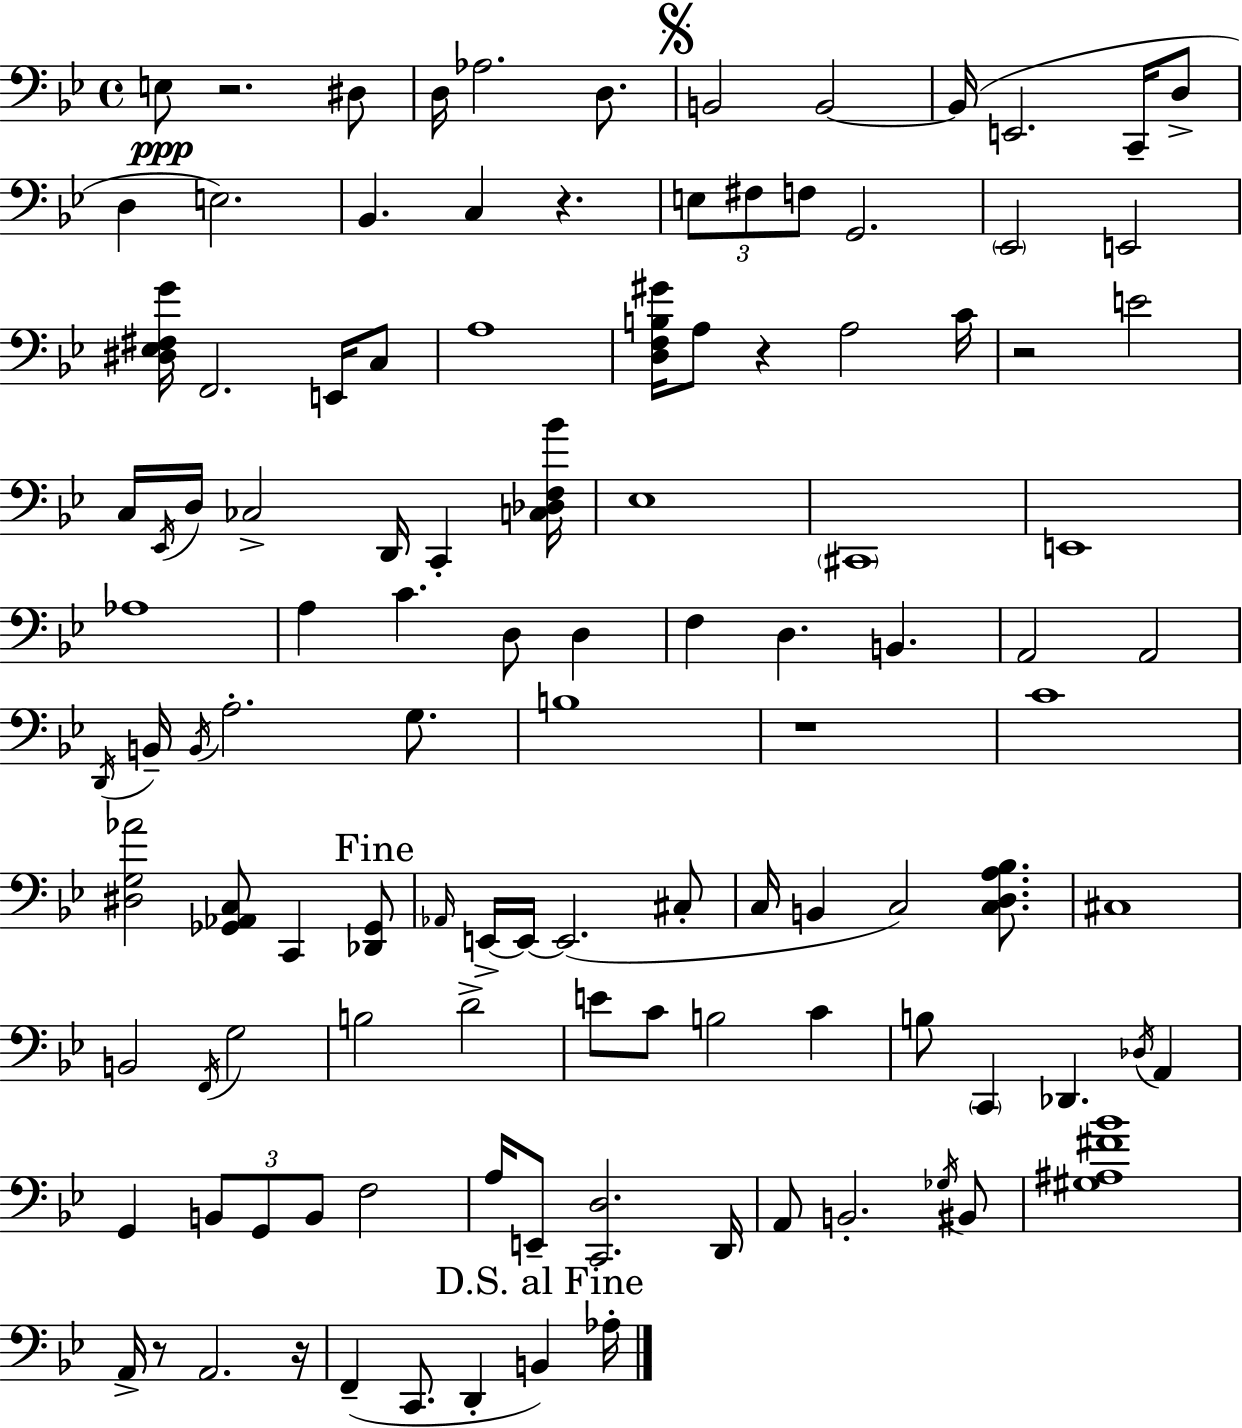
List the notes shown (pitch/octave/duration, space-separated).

E3/e R/h. D#3/e D3/s Ab3/h. D3/e. B2/h B2/h B2/s E2/h. C2/s D3/e D3/q E3/h. Bb2/q. C3/q R/q. 3(E3/e F#3/e F3/e) G2/h. Eb2/h E2/h [D#3,Eb3,F#3,G4]/s F2/h. E2/s C3/e A3/w [D3,F3,B3,G#4]/s A3/e R/q A3/h C4/s R/h E4/h C3/s {Eb2/s} D3/s Cb3/h D2/s C2/q [C3,Db3,F3,Bb4]/s Eb3/w C#2/w E2/w Ab3/w A3/q C4/q. D3/e D3/q F3/q D3/q. B2/q. A2/h A2/h {D2/s} B2/s {B2/s} A3/h. G3/e. B3/w R/w C4/w [D#3,G3,Ab4]/h [Gb2,Ab2,C3]/e C2/q [Db2,Gb2]/e {Ab2/s} E2/s E2/s E2/h. C#3/e C3/s B2/q C3/h [C3,D3,A3,Bb3]/e. C#3/w B2/h {F2/s} G3/h B3/h D4/h E4/e C4/e B3/h C4/q B3/e C2/q Db2/q. {Db3/s} A2/q G2/q 3(B2/e G2/e B2/e) F3/h A3/s E2/e [C2,D3]/h. D2/s A2/e B2/h. {Gb3/s} B#2/e [G#3,A#3,F#4,Bb4]/w A2/s R/e A2/h. R/s F2/q C2/e. D2/q B2/q Ab3/s